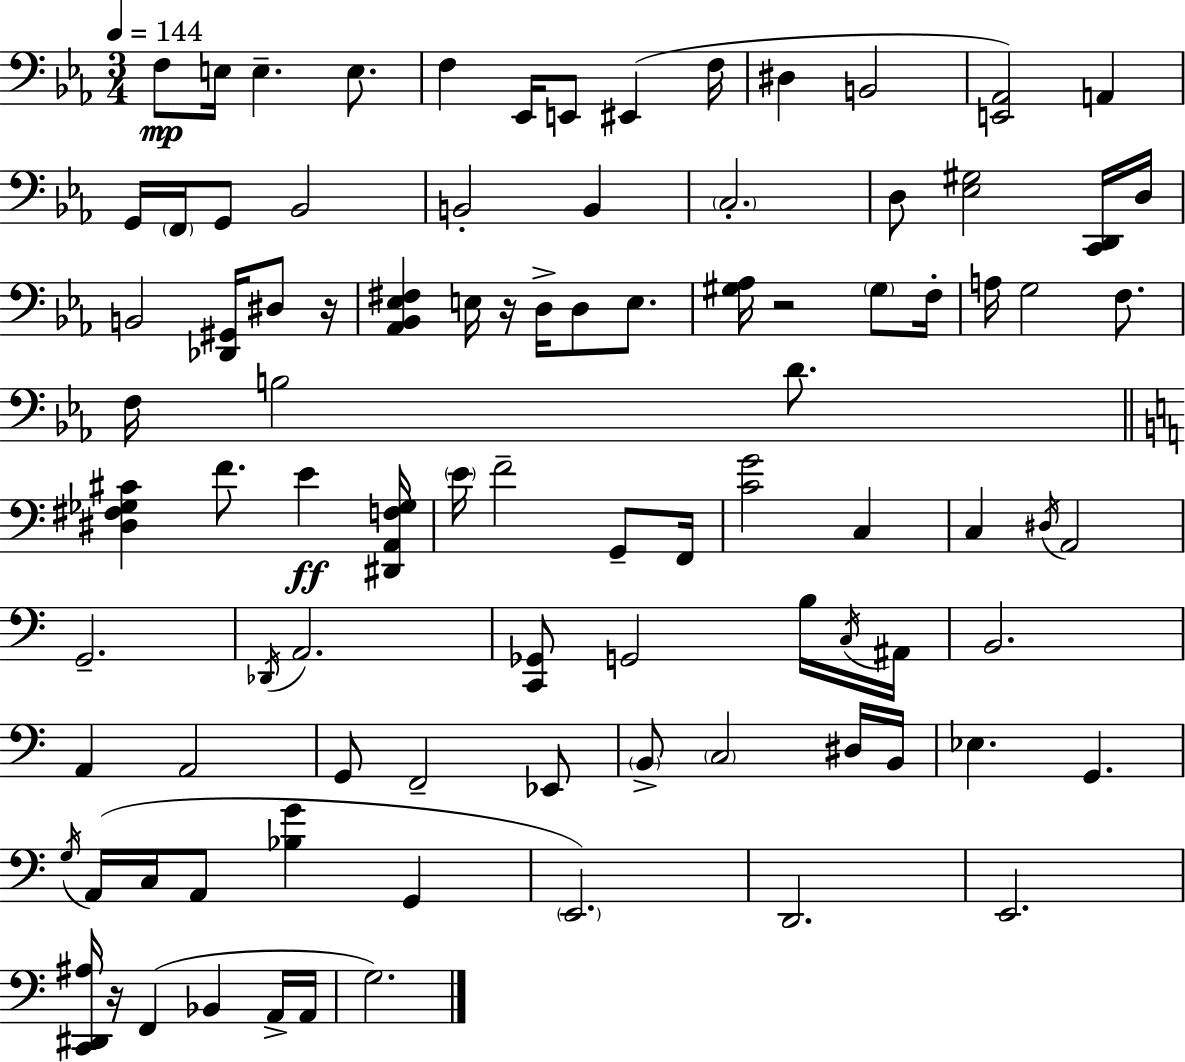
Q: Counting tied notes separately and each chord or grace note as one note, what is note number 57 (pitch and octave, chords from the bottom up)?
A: A2